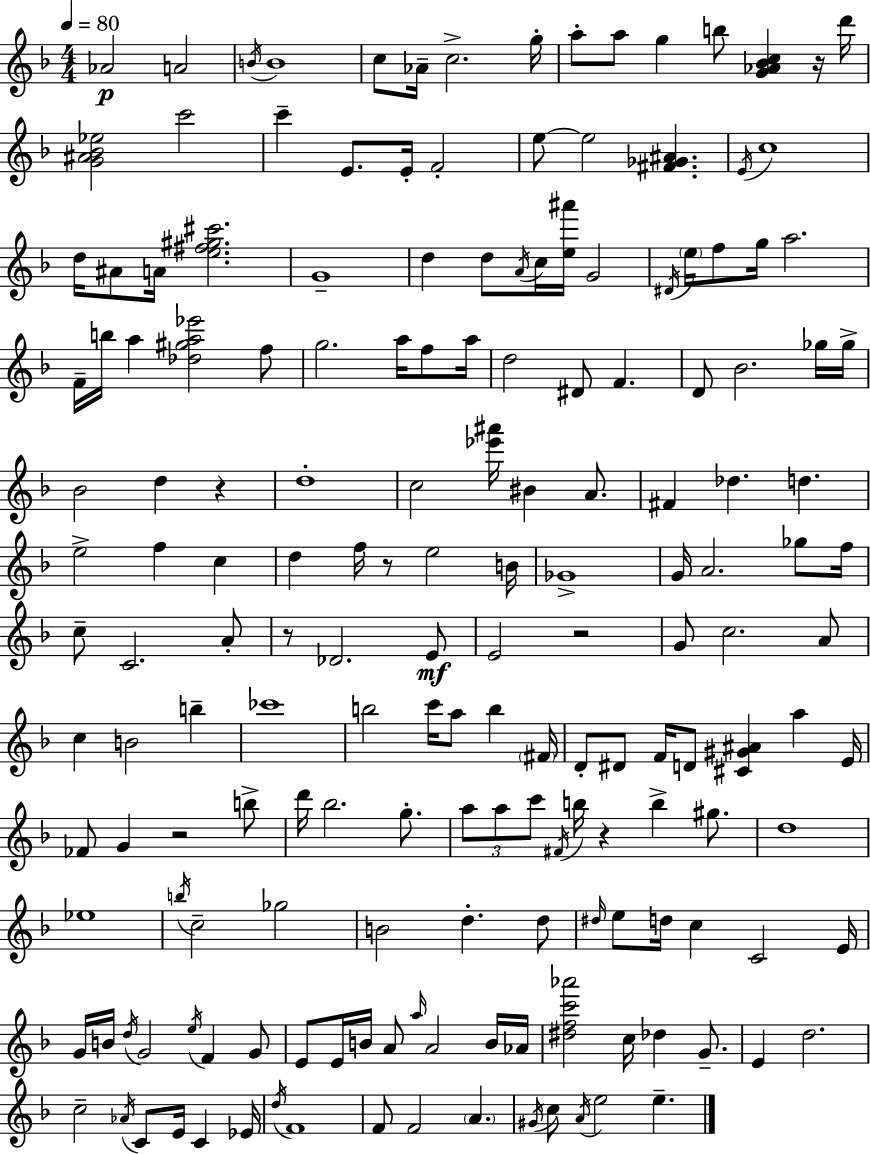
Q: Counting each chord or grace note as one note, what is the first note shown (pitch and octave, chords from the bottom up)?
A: Ab4